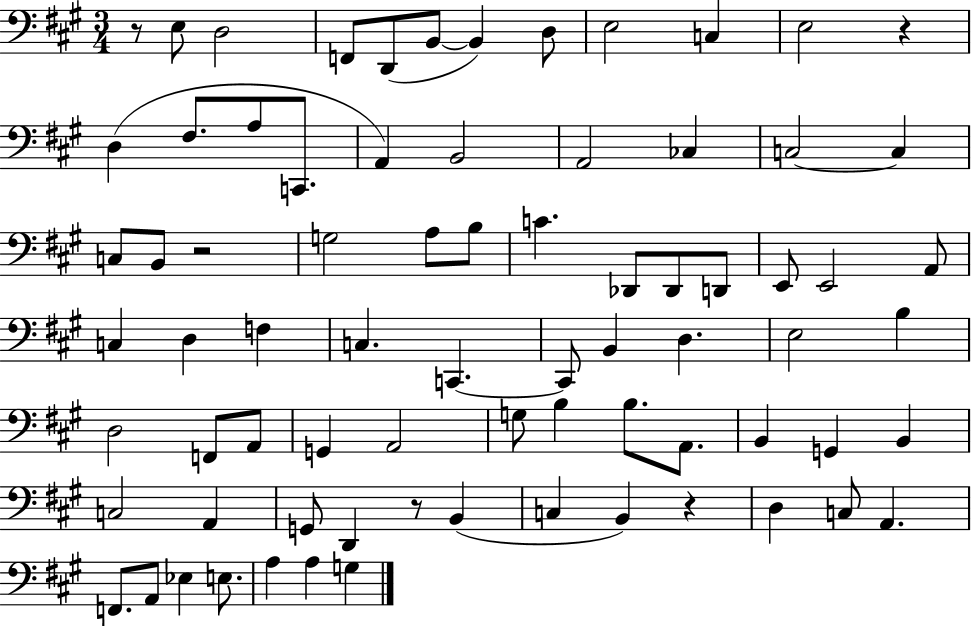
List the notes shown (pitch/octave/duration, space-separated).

R/e E3/e D3/h F2/e D2/e B2/e B2/q D3/e E3/h C3/q E3/h R/q D3/q F#3/e. A3/e C2/e. A2/q B2/h A2/h Cb3/q C3/h C3/q C3/e B2/e R/h G3/h A3/e B3/e C4/q. Db2/e Db2/e D2/e E2/e E2/h A2/e C3/q D3/q F3/q C3/q. C2/q. C2/e B2/q D3/q. E3/h B3/q D3/h F2/e A2/e G2/q A2/h G3/e B3/q B3/e. A2/e. B2/q G2/q B2/q C3/h A2/q G2/e D2/q R/e B2/q C3/q B2/q R/q D3/q C3/e A2/q. F2/e. A2/e Eb3/q E3/e. A3/q A3/q G3/q